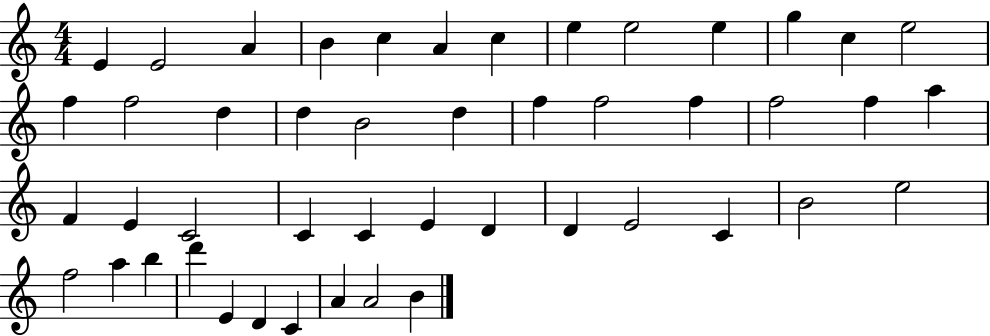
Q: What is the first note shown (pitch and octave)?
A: E4